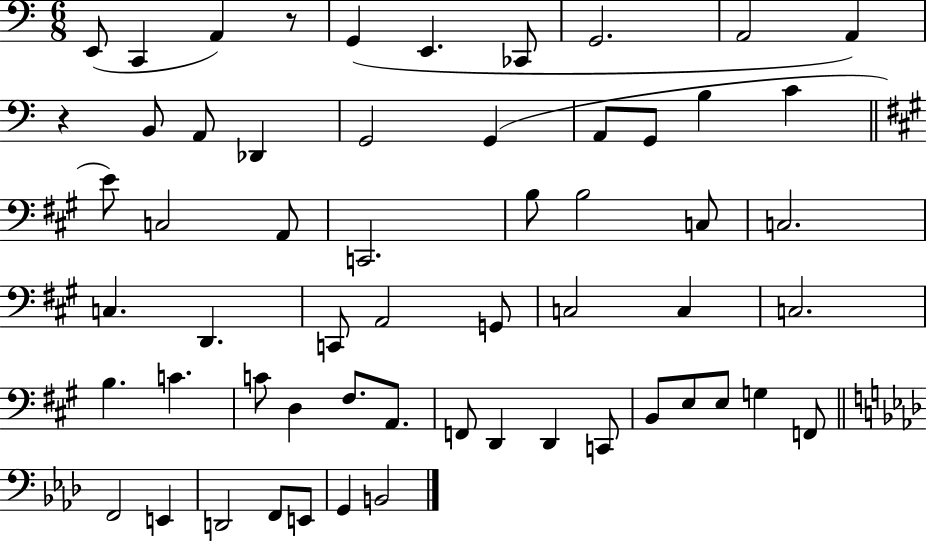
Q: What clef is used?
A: bass